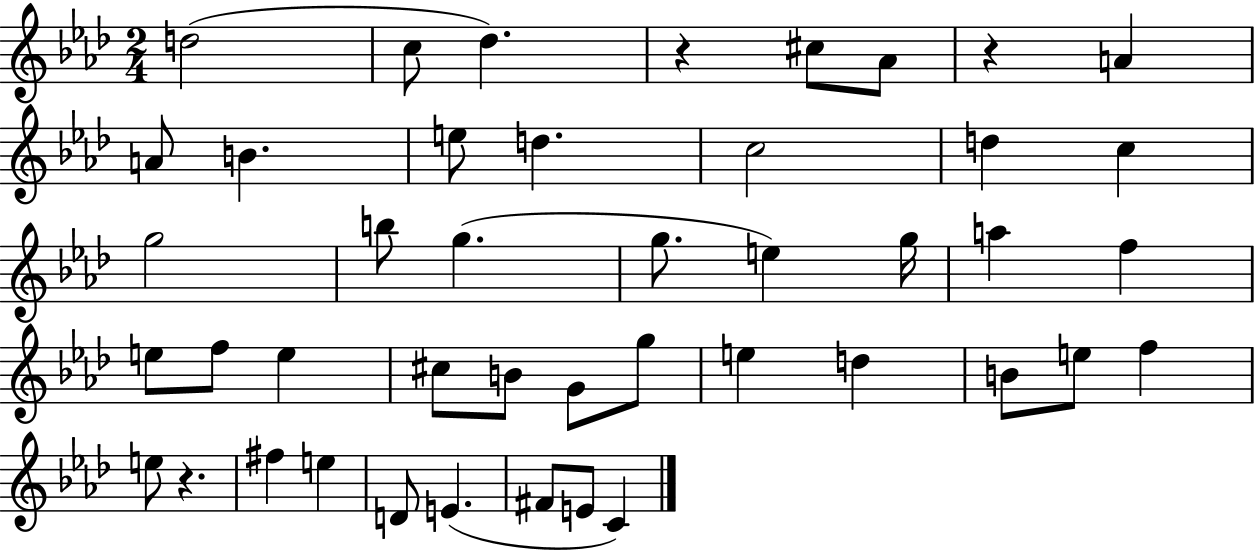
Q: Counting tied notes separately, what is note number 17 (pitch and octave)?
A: G5